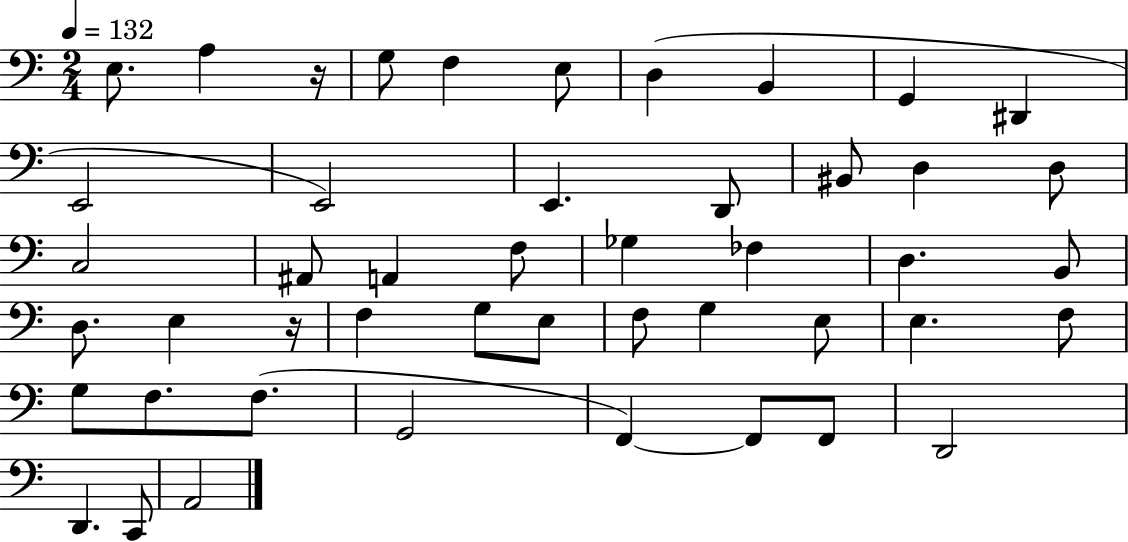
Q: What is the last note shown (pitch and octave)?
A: A2